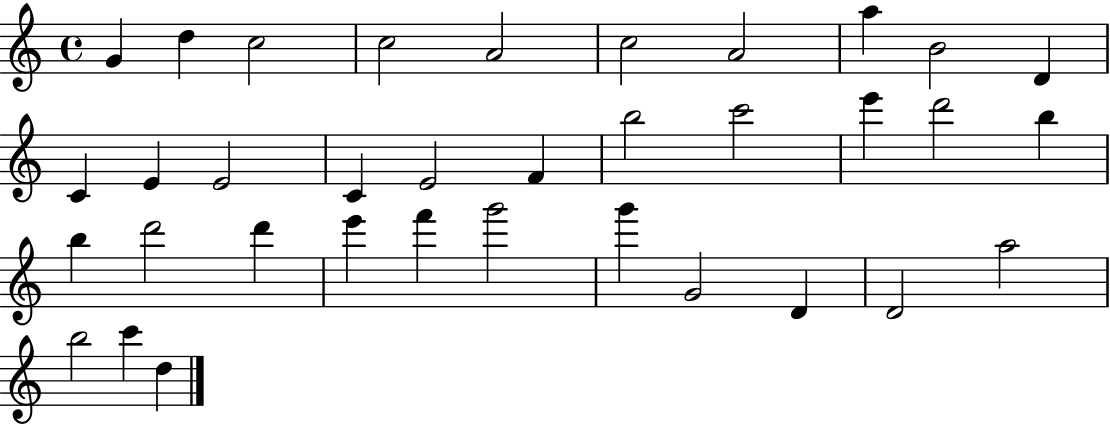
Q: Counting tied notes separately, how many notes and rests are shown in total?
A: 35